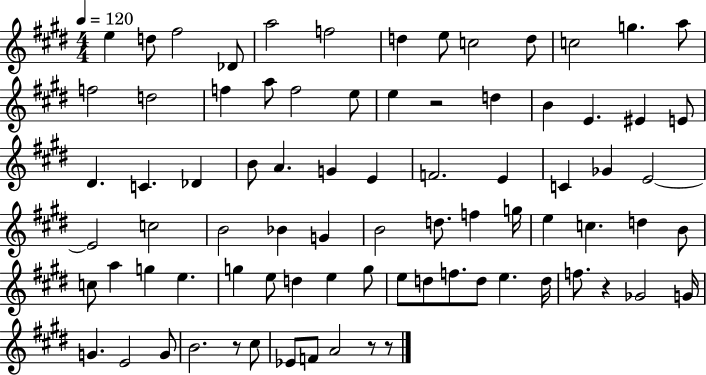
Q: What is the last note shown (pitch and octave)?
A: A4